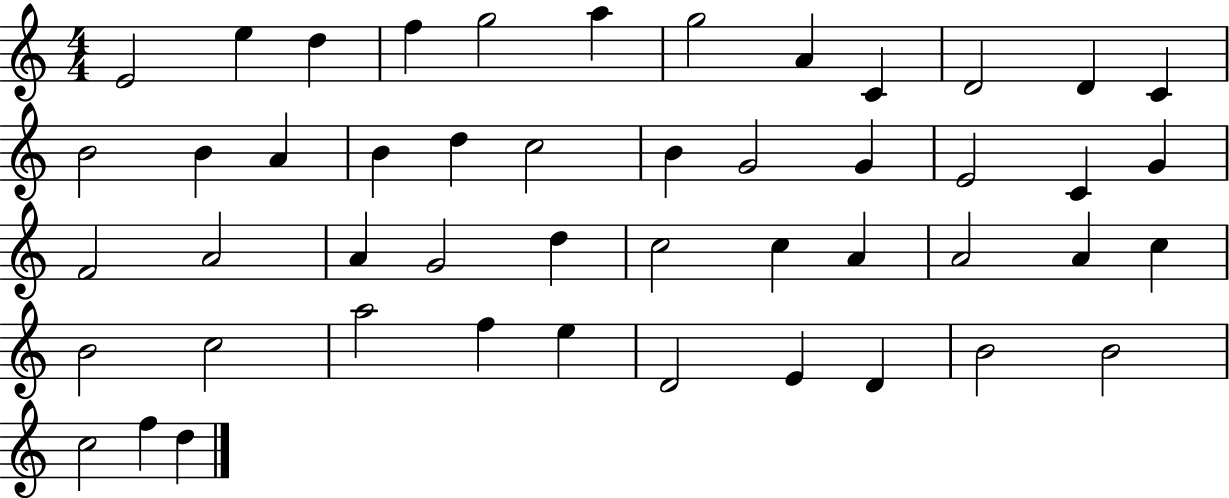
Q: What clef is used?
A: treble